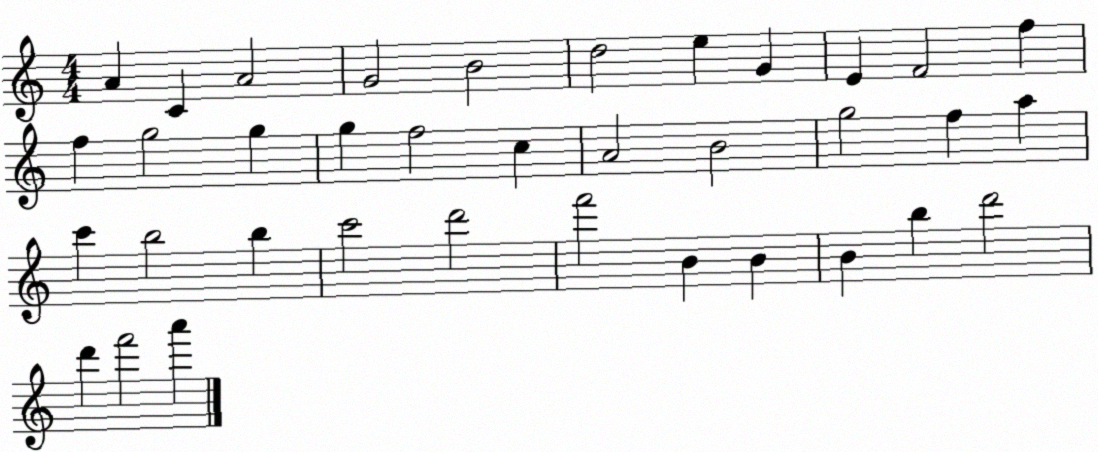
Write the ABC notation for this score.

X:1
T:
M:4/4
L:1/8
K:C
A2 C2 A4 | G4 B4 | d4 e2 G2 | E2 F4 f2 |
f2 g4 g2 | g2 f4 c2 | A4 B4 | g4 f2 a2 |
c'2 b4 b2 | c'4 d'4 | f'4 B2 B2 | B2 b2 d'4 |
d'2 f'4 a'2 |]